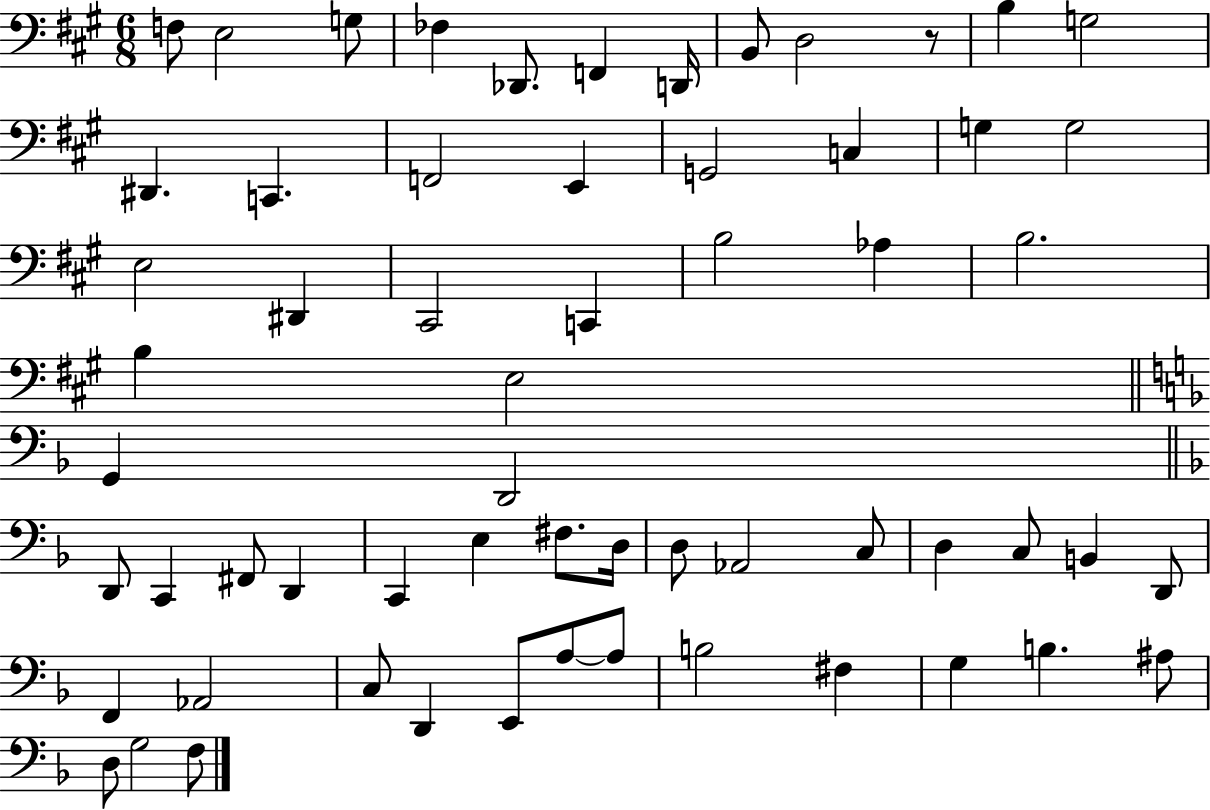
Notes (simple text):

F3/e E3/h G3/e Fb3/q Db2/e. F2/q D2/s B2/e D3/h R/e B3/q G3/h D#2/q. C2/q. F2/h E2/q G2/h C3/q G3/q G3/h E3/h D#2/q C#2/h C2/q B3/h Ab3/q B3/h. B3/q E3/h G2/q D2/h D2/e C2/q F#2/e D2/q C2/q E3/q F#3/e. D3/s D3/e Ab2/h C3/e D3/q C3/e B2/q D2/e F2/q Ab2/h C3/e D2/q E2/e A3/e A3/e B3/h F#3/q G3/q B3/q. A#3/e D3/e G3/h F3/e